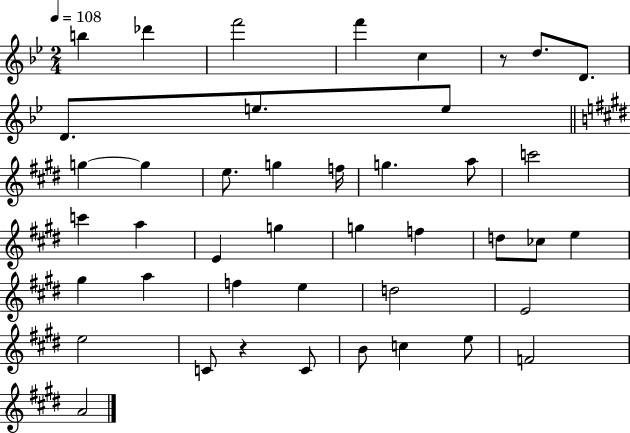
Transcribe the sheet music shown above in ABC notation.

X:1
T:
M:2/4
L:1/8
Q:1/4=108
K:Bb
=b2 _d'2 | f'4 | f'2 c2 | z d3/2 D3/2 |
D3/2 =e3/2 =e ||
K:E
=g2- =g2 | e3/2 =g2 =f/2 | =g3 a | =c'4 |
=c'2 a2 | E2 =g2 | =g2 =f2 | =d _c e2 |
g2 a2 | =f2 e2 | =d4 | E4 |
e4 | =C z2 =C | B =c2 e | =F4 |
A4 |]